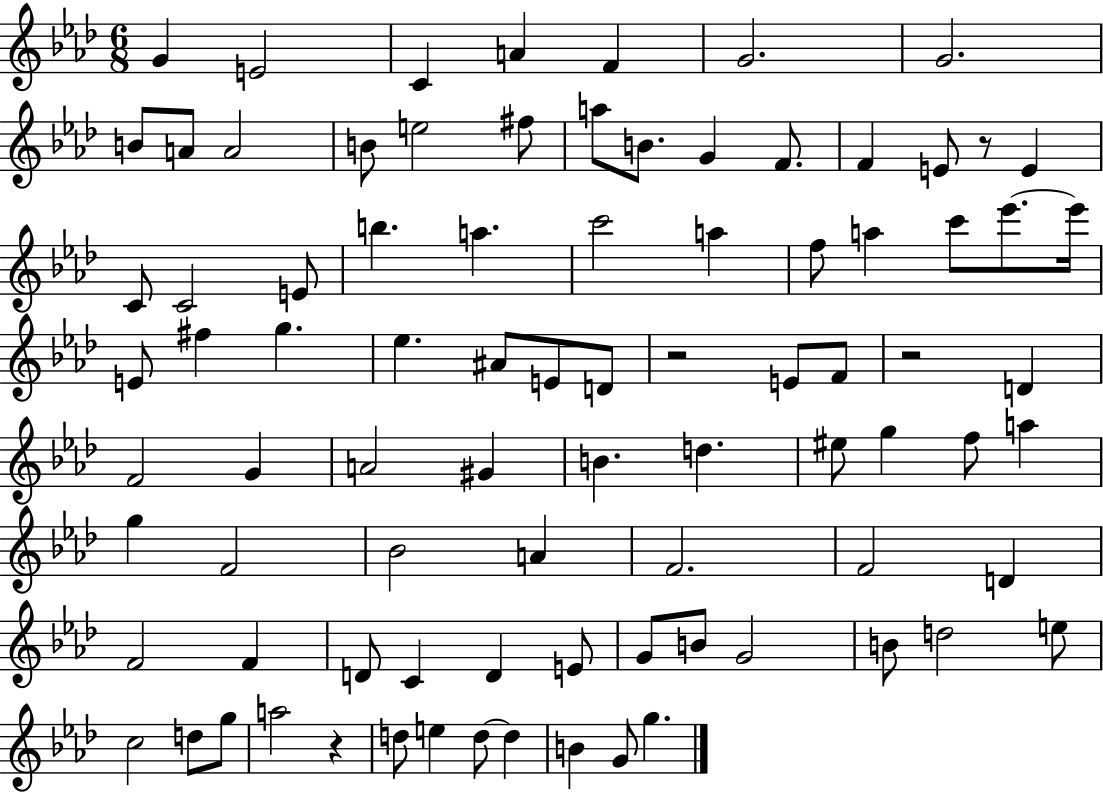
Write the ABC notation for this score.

X:1
T:
M:6/8
L:1/8
K:Ab
G2 =E4 | C2 =A2 F2 | G6 | G6 |
=B =A =A4 | =B =e4 ^f | =a =B3/2 G2 F3/2 | F2 =E z =E2 |
C C4 =E | =b3 =a3 | c'4 =a2 | f =a2 c' e'3/2- e'/2 |
=E ^f2 g3 | e3 ^A =E =D | z4 =E F | z4 =D2 |
F4 G2 | =A4 ^G2 | =B3 =d3 | ^e g2 f =a2 |
g2 F4 | B4 =A2 | F6 | F4 =D2 |
F4 F2 | =D C2 =D2 =E | G =B G4 | =B =d4 =e |
c4 =d g | =a4 z2 | =d =e2 =d- =d2 | =B2 G g3 |]